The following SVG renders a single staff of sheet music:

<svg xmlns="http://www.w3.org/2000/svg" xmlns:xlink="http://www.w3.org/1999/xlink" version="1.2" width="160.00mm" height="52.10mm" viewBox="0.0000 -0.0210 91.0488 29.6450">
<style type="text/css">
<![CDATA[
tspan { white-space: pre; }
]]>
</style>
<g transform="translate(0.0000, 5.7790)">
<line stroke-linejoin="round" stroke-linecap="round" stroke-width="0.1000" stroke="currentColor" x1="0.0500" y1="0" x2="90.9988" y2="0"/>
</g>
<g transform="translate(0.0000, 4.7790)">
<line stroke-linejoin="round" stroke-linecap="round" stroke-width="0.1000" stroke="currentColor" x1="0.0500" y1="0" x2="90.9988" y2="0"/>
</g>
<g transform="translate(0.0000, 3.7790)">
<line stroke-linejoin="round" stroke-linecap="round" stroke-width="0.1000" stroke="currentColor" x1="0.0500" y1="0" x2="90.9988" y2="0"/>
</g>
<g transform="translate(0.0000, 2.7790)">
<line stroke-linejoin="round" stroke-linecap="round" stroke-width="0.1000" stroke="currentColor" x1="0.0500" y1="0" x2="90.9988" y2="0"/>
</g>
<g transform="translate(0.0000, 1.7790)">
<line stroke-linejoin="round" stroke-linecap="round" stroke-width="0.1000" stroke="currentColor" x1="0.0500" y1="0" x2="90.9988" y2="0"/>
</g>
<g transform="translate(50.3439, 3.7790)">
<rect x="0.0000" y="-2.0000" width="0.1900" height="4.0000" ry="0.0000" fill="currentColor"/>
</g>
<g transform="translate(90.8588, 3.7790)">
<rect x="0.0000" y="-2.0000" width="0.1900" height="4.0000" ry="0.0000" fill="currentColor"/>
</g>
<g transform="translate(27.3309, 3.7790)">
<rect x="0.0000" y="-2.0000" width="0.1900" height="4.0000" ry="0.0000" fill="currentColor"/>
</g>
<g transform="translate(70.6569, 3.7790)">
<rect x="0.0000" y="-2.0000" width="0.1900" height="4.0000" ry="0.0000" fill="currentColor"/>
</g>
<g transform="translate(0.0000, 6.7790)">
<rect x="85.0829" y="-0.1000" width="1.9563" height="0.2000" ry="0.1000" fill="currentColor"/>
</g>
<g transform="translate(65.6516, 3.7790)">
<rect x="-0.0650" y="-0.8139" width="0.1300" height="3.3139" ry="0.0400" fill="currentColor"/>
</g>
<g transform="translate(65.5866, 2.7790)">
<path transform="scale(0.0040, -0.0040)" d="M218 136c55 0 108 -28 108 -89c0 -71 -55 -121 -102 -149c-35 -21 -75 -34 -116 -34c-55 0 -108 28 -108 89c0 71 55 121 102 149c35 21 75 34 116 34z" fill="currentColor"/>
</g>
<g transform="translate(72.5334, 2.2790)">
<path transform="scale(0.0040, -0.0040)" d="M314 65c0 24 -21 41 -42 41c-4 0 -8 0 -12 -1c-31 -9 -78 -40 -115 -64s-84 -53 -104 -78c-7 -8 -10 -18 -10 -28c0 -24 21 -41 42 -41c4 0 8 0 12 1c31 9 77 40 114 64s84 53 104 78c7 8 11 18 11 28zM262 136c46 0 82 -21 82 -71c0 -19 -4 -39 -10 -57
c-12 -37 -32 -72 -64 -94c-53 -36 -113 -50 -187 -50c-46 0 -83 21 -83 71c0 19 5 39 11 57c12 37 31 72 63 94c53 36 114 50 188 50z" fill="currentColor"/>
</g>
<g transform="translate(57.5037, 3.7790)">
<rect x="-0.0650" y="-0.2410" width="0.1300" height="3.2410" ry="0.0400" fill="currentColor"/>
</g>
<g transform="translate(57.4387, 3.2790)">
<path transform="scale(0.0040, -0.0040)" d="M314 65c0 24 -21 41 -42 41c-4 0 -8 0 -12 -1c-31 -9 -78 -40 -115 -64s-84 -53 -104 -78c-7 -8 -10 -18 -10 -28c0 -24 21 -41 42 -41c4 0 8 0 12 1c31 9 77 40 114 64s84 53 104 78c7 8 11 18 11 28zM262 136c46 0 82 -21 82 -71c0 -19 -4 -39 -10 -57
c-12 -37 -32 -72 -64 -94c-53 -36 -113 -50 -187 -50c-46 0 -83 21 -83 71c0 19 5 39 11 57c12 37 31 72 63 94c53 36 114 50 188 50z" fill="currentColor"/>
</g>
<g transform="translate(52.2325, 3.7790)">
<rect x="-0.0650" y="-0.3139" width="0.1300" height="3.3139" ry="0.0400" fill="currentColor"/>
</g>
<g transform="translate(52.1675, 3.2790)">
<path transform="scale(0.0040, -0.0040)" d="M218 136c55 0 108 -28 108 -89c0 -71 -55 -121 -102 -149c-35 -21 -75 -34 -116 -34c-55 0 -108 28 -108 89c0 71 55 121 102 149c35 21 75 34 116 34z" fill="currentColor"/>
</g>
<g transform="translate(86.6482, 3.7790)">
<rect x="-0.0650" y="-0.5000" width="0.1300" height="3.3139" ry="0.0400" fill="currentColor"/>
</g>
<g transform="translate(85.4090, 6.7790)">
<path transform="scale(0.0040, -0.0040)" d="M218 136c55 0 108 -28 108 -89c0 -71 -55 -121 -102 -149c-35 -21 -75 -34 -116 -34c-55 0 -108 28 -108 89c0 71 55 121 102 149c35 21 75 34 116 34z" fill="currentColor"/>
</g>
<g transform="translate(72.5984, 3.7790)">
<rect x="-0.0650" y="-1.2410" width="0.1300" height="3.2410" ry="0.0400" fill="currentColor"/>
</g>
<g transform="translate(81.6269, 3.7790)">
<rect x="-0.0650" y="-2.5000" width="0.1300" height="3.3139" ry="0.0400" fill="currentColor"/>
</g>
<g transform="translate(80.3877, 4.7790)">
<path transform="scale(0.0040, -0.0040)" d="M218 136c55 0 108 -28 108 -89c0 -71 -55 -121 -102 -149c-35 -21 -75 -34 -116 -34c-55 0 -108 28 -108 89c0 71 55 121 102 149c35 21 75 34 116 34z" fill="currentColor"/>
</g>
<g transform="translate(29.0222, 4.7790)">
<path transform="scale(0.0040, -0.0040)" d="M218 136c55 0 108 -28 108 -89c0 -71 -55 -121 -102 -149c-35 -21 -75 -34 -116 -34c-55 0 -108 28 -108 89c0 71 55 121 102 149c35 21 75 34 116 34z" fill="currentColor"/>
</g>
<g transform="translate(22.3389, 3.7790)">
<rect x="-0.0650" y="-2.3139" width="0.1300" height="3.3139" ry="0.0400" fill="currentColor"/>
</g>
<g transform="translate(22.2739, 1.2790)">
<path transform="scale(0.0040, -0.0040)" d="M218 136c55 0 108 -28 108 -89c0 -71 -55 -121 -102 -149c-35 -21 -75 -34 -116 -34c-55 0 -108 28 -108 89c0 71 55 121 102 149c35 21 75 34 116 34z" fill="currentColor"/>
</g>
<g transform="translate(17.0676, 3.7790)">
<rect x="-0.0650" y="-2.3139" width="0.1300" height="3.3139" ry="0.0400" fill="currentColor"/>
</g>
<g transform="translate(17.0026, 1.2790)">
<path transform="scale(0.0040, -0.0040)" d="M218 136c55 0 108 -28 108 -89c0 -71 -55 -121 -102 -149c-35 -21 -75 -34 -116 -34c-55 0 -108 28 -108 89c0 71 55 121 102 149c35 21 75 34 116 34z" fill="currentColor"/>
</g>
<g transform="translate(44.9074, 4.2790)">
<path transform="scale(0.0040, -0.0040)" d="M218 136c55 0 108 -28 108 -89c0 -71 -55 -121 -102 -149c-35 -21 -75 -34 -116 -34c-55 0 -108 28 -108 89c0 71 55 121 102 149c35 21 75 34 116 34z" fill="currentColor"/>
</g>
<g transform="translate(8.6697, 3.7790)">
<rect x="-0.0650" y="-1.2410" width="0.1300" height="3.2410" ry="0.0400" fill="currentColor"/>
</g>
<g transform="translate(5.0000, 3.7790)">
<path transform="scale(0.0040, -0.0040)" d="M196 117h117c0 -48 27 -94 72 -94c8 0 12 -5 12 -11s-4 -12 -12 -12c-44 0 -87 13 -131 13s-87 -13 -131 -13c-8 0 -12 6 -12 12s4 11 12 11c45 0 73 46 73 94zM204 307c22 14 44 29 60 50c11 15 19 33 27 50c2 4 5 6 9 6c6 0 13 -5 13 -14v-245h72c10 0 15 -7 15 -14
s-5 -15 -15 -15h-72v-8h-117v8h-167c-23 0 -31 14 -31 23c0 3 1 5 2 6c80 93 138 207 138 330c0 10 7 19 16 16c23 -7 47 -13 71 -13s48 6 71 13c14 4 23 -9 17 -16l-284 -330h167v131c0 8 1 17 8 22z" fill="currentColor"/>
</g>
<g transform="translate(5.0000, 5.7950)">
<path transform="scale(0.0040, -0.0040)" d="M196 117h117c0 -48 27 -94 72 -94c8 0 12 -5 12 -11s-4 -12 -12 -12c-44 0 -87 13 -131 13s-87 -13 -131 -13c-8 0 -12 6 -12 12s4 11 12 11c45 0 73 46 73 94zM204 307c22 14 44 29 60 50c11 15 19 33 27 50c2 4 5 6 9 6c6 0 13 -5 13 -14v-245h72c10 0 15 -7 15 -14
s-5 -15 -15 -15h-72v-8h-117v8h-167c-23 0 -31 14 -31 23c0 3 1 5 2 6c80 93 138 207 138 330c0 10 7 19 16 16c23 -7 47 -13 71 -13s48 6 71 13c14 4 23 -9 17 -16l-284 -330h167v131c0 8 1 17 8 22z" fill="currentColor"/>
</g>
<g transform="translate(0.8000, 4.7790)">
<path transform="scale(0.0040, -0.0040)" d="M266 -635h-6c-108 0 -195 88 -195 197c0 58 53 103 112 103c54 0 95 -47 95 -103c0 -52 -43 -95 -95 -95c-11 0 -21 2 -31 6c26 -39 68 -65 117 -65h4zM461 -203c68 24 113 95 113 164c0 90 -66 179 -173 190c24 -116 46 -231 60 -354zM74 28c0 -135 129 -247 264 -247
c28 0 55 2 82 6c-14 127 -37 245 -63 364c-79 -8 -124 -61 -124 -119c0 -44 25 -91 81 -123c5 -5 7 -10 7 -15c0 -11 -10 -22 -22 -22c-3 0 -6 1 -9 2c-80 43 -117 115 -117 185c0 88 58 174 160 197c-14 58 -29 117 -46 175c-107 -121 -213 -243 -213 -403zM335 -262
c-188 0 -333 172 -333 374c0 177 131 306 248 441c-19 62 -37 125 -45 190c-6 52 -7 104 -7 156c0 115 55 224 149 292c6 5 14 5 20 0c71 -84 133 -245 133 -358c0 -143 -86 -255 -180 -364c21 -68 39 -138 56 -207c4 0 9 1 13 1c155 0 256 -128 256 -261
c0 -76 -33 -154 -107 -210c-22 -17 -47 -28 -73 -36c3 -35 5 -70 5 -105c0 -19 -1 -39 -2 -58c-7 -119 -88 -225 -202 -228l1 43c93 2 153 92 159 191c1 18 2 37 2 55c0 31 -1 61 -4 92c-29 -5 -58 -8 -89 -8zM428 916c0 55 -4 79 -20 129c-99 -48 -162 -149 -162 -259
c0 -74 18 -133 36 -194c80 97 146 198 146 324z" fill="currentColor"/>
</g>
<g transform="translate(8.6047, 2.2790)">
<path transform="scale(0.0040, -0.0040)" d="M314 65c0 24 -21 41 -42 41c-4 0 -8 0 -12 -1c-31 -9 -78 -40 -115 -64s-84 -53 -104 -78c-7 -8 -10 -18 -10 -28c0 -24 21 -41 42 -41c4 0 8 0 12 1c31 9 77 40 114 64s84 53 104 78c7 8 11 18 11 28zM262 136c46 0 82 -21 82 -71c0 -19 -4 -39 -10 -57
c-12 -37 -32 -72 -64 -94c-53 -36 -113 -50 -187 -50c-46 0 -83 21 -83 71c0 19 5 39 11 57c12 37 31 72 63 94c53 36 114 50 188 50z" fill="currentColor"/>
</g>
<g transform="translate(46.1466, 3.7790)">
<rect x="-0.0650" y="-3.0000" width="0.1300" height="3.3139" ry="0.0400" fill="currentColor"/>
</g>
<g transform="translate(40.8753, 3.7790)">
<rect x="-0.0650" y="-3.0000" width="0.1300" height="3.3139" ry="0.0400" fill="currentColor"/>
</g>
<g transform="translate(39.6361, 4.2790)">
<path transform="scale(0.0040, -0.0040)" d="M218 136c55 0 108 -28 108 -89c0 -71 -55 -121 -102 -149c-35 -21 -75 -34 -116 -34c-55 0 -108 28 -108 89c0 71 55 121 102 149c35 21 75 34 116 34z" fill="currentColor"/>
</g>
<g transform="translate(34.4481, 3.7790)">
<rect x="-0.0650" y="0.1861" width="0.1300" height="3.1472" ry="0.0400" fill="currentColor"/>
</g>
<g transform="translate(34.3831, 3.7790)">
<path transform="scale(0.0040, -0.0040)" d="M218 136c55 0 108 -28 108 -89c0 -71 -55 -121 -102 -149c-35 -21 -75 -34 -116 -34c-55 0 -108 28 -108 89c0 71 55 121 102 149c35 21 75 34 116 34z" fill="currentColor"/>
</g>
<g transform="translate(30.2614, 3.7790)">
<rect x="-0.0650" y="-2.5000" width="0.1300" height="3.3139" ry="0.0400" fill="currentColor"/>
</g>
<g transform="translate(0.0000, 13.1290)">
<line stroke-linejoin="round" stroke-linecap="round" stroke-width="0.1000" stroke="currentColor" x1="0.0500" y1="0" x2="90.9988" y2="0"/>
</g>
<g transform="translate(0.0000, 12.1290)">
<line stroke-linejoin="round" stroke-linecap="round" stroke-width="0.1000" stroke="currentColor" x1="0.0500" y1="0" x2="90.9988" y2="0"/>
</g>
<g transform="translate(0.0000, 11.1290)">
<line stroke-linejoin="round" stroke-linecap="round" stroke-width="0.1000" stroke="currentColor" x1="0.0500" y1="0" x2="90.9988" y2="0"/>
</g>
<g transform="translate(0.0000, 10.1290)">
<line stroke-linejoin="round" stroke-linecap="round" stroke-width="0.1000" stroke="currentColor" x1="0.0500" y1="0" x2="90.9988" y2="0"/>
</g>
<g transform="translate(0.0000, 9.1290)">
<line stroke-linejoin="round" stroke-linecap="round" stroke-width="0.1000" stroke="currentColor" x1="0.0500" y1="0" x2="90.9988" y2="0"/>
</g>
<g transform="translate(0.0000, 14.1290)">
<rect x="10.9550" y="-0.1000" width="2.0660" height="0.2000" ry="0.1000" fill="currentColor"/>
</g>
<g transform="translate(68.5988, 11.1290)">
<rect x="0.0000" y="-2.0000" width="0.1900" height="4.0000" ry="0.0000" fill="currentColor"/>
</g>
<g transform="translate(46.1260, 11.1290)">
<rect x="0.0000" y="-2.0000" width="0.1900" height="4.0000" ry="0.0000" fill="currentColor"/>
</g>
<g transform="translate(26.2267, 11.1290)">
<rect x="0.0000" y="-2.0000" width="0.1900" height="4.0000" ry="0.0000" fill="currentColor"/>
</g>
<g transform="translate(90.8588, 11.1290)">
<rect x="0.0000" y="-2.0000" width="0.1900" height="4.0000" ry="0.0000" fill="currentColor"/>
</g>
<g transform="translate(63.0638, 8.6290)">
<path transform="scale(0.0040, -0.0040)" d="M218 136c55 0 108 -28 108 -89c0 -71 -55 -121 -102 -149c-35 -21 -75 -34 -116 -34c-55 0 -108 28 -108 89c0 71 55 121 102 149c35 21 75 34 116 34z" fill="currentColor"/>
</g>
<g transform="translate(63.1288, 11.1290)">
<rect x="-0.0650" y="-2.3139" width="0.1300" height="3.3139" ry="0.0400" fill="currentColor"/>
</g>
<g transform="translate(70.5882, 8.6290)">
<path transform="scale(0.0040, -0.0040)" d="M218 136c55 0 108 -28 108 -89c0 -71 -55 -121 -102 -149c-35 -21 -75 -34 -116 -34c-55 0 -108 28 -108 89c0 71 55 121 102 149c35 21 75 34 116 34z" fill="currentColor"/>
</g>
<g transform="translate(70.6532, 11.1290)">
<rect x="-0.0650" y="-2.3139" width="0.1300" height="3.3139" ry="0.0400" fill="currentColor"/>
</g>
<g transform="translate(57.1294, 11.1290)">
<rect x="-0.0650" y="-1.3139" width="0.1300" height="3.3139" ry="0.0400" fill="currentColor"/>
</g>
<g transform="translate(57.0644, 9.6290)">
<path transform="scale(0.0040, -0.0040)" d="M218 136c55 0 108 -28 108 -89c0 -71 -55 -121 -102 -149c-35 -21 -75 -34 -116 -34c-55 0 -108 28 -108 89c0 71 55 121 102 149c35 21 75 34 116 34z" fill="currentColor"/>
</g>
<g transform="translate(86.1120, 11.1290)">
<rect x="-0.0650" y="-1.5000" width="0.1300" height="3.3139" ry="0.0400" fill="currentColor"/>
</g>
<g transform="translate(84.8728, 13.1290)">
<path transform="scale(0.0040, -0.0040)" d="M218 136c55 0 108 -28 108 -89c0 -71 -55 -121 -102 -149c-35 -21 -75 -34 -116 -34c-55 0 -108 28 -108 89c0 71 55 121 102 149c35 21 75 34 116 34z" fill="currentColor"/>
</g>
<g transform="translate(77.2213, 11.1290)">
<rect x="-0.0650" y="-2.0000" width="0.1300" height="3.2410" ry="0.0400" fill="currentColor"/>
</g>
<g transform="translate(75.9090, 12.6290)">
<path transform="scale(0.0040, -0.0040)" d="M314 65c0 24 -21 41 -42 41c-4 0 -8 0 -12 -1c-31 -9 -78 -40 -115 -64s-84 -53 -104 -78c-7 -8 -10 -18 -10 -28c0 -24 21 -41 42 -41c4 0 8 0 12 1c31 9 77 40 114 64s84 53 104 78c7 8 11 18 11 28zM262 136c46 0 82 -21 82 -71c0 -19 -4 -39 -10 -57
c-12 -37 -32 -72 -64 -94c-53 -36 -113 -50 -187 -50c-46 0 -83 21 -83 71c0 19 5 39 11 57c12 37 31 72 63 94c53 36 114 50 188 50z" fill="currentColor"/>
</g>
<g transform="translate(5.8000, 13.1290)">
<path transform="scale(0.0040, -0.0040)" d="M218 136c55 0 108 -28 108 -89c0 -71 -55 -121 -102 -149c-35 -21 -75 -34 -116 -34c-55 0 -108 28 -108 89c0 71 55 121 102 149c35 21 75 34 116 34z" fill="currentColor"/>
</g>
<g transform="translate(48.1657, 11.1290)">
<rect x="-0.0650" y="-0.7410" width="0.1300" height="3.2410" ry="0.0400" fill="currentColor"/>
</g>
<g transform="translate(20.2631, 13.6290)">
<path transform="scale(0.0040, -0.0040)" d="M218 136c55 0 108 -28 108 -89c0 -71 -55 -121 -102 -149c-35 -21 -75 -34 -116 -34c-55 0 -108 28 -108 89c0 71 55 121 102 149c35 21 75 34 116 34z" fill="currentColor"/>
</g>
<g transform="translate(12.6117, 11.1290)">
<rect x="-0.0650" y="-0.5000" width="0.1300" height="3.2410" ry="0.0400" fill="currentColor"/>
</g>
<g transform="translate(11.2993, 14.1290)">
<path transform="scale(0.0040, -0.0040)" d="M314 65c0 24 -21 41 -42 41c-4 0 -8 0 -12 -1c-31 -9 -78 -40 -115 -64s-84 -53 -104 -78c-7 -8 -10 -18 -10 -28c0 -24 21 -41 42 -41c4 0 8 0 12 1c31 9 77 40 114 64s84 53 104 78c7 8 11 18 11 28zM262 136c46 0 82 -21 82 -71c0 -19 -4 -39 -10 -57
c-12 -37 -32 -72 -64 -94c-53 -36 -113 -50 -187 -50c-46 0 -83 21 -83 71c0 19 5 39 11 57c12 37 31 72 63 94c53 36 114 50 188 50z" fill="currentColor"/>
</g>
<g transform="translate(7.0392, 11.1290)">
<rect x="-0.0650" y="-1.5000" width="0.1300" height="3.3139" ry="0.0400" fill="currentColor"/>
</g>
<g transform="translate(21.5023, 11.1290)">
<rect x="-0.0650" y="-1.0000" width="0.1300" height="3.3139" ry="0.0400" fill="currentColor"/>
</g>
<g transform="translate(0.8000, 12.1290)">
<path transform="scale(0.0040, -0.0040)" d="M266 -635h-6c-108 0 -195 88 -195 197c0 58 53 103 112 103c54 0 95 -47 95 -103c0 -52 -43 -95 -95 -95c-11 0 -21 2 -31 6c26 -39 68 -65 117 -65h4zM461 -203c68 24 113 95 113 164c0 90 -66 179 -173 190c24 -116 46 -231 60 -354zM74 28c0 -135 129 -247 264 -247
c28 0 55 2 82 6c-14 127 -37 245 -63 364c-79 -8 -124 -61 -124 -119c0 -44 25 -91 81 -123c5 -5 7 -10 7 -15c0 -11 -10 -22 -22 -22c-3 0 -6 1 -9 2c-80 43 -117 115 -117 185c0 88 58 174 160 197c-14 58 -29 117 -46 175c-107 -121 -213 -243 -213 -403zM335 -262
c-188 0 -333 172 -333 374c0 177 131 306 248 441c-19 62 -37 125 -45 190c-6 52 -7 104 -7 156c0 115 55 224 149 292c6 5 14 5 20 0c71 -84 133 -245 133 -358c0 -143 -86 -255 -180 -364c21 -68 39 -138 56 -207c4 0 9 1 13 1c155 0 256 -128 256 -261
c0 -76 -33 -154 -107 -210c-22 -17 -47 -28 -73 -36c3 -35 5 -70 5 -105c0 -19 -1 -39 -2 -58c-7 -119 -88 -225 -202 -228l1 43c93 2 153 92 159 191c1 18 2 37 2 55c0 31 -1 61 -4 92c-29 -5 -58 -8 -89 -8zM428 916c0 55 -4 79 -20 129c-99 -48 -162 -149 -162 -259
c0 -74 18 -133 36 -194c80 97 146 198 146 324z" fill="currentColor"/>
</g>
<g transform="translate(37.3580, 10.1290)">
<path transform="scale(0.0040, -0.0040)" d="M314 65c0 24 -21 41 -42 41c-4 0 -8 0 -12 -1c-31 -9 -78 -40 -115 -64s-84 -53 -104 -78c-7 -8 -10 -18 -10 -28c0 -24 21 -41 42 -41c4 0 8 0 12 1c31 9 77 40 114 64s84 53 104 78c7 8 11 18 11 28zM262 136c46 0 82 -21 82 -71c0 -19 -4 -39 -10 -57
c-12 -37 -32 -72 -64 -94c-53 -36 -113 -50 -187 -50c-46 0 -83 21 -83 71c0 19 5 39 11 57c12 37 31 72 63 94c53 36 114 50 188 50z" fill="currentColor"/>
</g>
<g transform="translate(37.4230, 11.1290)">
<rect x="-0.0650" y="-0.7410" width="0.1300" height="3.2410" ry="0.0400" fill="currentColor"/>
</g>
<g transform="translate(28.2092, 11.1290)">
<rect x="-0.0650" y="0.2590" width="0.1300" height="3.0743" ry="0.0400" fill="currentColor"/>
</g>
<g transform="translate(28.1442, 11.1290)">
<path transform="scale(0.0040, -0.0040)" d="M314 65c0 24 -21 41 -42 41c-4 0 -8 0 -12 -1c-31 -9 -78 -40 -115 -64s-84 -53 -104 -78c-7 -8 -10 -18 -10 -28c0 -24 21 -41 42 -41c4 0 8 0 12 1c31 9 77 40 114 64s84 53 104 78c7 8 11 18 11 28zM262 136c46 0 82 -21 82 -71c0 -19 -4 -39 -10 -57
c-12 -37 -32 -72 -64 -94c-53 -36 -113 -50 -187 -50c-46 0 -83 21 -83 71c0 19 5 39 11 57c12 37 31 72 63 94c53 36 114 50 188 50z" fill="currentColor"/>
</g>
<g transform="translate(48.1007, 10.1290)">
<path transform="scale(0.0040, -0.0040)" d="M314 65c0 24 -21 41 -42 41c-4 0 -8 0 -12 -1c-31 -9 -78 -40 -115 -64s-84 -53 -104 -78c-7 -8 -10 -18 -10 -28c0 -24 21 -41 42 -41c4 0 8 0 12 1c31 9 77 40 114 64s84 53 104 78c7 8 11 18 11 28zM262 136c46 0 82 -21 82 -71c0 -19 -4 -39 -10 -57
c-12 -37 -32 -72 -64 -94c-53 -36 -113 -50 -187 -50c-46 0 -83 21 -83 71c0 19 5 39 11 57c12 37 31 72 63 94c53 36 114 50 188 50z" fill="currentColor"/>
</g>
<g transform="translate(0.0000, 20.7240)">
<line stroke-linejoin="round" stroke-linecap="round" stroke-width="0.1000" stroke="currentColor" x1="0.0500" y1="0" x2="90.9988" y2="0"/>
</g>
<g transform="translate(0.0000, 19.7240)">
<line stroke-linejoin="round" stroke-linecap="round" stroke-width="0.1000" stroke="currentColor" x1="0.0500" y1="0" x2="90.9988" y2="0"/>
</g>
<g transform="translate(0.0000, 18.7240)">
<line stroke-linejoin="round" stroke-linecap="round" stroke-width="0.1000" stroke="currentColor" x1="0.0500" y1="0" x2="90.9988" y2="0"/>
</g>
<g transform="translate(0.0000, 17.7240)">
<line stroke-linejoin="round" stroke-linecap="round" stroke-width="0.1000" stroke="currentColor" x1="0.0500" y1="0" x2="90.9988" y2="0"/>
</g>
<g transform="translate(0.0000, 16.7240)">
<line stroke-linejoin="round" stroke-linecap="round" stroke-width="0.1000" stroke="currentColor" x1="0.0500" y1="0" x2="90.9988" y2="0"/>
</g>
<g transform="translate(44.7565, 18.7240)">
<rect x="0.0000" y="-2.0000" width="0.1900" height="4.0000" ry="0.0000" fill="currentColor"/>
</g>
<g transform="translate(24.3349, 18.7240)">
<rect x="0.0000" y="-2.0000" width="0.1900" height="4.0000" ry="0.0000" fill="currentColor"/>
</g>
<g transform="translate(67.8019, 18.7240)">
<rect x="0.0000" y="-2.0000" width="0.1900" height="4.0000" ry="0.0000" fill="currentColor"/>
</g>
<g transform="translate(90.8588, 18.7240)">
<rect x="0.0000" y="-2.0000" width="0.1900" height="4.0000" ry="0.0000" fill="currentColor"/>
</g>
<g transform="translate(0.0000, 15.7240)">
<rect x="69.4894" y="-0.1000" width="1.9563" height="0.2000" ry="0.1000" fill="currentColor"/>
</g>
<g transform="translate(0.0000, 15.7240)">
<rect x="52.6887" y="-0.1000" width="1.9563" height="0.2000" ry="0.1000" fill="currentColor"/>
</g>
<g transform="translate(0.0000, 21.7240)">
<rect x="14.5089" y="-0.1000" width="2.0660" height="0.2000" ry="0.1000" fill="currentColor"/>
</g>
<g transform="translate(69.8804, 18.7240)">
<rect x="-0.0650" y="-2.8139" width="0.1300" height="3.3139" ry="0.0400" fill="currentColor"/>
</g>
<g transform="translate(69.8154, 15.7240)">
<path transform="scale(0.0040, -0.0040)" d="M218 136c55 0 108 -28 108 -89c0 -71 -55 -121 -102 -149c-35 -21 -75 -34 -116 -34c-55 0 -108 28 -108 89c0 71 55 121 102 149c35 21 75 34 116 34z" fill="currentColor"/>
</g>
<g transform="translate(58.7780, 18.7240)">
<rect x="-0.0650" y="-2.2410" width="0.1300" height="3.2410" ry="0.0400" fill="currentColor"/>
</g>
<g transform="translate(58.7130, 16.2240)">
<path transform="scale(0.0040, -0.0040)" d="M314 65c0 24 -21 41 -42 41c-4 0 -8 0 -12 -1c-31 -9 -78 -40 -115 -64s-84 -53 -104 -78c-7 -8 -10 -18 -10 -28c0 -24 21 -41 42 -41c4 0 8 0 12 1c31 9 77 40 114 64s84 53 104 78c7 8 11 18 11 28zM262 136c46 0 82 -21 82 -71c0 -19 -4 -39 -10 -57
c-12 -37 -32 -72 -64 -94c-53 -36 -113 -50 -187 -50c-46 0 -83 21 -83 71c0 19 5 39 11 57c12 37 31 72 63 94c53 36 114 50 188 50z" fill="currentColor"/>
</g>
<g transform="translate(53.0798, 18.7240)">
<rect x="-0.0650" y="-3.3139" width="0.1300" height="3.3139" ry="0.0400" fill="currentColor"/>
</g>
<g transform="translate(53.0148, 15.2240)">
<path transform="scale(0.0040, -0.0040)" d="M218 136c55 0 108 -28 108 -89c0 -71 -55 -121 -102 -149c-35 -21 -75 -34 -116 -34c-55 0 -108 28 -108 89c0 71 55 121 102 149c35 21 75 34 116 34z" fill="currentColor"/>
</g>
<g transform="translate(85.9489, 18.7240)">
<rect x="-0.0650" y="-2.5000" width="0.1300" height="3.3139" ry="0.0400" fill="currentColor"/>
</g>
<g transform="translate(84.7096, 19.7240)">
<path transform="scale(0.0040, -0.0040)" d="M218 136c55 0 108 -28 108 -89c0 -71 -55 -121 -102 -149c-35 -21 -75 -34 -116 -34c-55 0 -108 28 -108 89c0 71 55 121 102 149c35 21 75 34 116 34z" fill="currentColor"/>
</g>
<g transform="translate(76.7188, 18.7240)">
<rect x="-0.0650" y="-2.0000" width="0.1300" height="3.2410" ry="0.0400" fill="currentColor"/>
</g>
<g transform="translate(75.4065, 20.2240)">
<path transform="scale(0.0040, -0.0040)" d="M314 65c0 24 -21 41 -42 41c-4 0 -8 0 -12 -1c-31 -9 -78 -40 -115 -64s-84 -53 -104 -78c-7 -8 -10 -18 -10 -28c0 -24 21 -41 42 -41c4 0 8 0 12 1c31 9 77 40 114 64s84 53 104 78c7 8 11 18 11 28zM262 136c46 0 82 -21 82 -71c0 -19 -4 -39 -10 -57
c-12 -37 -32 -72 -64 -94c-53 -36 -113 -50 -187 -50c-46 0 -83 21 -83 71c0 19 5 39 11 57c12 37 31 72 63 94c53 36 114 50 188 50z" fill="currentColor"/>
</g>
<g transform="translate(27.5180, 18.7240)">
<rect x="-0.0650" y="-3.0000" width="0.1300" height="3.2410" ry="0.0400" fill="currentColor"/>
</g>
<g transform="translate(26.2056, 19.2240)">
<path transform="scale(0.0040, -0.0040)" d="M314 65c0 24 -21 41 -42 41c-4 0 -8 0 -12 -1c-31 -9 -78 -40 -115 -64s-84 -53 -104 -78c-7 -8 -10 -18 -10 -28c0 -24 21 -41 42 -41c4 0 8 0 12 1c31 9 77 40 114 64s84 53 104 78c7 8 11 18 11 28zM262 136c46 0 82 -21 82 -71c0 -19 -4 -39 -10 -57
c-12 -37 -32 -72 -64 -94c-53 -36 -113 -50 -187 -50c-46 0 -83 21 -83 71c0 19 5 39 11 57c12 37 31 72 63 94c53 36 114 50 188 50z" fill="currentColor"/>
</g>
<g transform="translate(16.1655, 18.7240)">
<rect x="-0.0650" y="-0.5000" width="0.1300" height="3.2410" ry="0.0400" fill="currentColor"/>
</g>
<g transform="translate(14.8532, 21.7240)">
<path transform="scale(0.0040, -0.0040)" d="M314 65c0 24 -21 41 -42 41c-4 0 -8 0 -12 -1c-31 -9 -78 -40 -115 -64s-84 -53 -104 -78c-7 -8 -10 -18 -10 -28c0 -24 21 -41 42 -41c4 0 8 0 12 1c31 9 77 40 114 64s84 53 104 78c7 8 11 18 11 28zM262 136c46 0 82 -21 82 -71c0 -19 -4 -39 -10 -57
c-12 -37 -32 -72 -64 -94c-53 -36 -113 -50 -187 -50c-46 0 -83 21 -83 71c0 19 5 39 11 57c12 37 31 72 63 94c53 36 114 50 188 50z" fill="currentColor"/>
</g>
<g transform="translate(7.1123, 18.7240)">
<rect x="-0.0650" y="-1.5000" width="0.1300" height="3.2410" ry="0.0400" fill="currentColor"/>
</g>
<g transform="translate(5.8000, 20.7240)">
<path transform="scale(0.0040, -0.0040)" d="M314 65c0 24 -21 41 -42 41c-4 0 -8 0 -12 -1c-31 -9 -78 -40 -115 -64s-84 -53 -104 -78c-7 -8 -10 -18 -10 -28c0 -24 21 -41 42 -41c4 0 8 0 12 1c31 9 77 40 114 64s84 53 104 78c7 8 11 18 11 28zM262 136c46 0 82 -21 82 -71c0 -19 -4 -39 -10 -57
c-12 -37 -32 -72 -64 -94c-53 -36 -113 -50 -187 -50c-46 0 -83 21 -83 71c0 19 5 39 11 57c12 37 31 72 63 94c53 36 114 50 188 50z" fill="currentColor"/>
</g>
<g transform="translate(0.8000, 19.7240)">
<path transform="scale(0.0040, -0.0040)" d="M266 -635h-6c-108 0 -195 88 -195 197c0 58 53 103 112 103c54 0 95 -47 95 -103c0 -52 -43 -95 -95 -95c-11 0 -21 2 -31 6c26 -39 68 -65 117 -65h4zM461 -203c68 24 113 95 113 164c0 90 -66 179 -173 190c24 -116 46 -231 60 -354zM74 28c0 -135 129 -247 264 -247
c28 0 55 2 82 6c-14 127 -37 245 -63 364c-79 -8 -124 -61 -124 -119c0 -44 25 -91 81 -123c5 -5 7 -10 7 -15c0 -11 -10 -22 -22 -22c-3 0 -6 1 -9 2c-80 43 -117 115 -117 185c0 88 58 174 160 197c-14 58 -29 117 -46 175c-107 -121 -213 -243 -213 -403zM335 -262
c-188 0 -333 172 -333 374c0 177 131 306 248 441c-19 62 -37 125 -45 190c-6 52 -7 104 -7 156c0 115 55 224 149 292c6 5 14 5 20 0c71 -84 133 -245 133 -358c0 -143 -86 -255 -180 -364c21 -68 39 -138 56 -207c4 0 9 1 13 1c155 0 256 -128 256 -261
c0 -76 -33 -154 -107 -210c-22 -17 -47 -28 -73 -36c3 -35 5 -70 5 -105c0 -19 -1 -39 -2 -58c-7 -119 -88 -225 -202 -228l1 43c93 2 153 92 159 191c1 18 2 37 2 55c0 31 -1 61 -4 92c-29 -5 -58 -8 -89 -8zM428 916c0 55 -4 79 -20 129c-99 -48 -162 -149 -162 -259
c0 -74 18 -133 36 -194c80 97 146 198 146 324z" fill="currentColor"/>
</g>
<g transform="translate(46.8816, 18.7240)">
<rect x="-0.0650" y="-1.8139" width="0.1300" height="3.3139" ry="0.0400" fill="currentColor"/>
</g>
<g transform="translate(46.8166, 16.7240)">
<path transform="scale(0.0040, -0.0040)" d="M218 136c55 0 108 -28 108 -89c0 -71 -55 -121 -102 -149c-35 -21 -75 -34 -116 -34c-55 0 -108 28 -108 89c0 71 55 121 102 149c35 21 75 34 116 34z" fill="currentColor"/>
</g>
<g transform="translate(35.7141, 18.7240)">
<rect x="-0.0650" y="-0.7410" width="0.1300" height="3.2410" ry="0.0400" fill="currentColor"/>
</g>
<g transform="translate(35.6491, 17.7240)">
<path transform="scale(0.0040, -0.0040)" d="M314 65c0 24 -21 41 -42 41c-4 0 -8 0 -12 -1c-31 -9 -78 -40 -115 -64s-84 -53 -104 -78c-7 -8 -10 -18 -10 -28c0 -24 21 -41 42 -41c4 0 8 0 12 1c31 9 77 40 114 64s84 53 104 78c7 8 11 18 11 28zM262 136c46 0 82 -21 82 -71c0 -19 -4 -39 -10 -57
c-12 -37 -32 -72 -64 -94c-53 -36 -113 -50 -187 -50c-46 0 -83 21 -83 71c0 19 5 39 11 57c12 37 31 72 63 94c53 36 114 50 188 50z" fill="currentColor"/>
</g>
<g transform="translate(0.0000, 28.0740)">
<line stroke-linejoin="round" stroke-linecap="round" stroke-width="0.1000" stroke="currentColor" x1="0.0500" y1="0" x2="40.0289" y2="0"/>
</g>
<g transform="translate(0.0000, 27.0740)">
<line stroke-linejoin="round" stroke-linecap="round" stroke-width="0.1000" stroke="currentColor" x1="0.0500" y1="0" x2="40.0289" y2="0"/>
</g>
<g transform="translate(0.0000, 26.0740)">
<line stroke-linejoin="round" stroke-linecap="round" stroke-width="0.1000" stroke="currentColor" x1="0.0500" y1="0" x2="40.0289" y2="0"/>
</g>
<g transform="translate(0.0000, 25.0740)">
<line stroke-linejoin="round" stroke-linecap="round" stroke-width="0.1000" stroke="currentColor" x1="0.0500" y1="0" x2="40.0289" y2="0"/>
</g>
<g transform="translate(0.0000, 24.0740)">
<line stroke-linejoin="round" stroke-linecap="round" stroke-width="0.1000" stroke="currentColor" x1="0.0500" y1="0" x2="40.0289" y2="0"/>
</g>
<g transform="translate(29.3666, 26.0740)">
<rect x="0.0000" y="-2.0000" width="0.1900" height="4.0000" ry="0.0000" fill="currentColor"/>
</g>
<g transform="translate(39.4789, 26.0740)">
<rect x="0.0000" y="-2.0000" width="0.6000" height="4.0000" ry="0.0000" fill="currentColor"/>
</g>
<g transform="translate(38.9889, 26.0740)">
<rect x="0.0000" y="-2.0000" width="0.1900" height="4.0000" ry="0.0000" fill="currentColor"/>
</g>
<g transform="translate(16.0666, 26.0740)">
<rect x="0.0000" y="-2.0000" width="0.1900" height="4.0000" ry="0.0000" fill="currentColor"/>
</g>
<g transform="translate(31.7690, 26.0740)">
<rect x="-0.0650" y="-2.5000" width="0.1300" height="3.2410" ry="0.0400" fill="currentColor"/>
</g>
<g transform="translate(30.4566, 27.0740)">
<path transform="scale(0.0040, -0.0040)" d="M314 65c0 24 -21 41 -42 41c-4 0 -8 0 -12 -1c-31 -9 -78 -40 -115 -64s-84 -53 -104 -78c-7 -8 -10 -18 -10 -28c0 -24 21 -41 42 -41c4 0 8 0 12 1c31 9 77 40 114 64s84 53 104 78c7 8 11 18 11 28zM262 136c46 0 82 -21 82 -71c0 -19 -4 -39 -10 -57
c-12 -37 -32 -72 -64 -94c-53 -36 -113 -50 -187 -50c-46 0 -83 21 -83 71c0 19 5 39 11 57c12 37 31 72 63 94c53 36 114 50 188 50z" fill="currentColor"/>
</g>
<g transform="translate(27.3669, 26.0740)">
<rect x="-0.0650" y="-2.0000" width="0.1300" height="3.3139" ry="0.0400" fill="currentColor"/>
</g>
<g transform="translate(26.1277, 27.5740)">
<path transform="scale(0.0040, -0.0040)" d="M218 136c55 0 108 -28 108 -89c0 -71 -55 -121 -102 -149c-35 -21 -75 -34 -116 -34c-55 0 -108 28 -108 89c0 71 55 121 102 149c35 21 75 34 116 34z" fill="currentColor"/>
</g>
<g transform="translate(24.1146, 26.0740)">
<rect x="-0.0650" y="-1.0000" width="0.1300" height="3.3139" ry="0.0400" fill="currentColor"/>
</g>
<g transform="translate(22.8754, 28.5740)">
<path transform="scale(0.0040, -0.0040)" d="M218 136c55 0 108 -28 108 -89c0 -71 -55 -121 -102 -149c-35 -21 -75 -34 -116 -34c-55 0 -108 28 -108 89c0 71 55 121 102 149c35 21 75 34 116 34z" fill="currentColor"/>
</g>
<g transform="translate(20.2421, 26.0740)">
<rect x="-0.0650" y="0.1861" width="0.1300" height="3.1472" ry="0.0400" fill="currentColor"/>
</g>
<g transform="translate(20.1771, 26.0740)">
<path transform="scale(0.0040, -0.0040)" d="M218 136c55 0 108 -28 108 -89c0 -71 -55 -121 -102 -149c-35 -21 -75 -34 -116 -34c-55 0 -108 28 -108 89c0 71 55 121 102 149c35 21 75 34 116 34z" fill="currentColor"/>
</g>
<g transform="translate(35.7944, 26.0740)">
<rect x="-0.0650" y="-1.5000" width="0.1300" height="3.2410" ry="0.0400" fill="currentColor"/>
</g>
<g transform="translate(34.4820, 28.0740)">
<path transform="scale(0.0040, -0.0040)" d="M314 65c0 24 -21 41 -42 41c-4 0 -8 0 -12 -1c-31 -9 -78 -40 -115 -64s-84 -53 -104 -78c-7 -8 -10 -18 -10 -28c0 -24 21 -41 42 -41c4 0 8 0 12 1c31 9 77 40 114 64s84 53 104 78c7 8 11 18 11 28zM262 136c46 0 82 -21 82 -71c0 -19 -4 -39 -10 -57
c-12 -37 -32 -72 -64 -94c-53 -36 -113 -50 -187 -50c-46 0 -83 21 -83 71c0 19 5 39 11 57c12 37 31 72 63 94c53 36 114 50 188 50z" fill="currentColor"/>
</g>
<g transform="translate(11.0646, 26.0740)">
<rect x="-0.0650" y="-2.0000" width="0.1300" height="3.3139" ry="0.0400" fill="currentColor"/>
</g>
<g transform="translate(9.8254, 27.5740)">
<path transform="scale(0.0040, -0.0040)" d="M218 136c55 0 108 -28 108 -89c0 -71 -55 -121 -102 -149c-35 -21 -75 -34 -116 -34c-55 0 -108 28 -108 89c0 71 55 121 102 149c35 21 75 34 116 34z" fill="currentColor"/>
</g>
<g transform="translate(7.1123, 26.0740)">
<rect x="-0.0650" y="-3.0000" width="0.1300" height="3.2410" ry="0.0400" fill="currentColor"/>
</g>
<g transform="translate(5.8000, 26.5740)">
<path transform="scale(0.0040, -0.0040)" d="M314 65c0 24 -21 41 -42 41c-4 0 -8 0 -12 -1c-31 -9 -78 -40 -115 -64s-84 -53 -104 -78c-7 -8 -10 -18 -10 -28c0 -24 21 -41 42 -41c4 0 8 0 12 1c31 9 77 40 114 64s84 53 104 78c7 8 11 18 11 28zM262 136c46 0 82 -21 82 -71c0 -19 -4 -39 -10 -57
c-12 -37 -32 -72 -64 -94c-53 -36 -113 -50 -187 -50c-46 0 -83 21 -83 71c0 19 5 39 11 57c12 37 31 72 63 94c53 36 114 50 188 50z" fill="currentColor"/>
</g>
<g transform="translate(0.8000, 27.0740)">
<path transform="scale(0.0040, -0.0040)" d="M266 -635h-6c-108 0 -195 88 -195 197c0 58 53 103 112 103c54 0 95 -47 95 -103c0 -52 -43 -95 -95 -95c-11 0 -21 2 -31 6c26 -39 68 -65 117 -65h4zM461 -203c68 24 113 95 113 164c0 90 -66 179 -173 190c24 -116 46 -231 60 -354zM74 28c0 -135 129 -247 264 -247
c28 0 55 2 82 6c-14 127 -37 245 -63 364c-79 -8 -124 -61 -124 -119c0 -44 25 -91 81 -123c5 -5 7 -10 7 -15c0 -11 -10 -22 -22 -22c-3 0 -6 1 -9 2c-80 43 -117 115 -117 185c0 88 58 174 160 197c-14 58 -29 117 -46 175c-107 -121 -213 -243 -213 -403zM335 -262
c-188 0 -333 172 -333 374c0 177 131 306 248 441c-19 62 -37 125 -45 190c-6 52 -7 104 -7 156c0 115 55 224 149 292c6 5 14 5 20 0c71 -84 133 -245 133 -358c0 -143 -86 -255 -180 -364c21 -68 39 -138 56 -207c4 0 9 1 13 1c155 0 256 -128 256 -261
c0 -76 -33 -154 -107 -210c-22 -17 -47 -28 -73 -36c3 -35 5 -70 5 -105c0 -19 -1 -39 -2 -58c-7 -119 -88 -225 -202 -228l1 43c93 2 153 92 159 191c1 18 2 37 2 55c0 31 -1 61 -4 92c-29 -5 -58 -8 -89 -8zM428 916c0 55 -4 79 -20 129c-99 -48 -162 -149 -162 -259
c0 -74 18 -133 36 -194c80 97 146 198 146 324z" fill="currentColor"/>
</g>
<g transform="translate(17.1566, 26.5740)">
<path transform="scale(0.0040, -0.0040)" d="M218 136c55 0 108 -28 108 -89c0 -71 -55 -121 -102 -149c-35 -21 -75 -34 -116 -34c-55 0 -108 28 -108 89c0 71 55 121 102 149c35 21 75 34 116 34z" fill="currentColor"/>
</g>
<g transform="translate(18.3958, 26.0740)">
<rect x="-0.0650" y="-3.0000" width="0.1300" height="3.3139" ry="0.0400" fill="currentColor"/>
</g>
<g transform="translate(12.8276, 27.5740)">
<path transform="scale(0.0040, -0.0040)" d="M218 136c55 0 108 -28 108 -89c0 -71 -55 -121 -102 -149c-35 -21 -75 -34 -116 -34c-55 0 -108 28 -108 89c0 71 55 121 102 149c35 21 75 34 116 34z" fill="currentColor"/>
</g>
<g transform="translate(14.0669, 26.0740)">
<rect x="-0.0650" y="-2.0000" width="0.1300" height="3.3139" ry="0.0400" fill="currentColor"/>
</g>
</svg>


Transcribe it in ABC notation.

X:1
T:
M:4/4
L:1/8
K:C
e4 g2 g2 | G2 B2 A2 A2 | c2 c4 d2 | e4 G2 C2 |
E2 C4 D2 | B4 d4 | d4 e2 g2 | g2 F4 E2 |
E4 C4 | A4 d4 | f2 b2 g4 | a2 F4 G2 |
A4 F2 F2 | A2 B2 D2 F2 | G4 E4 |]